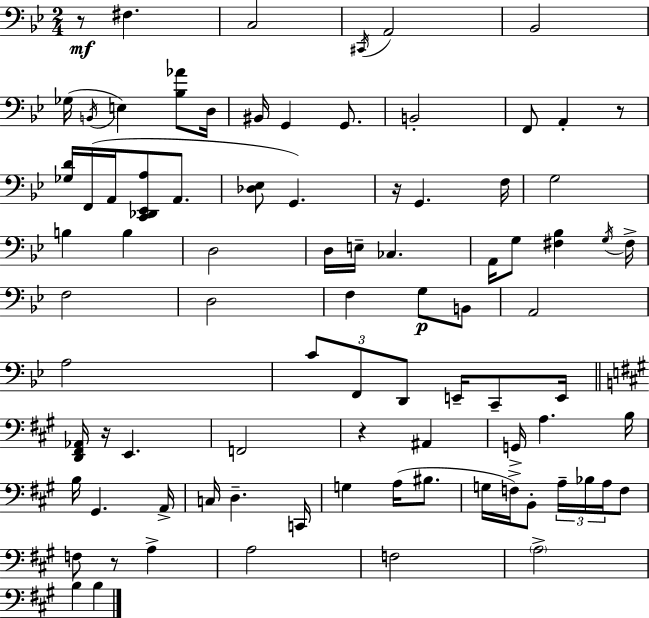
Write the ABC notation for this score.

X:1
T:
M:2/4
L:1/8
K:Bb clef=bass
!mf!z ^F,3 | C,4 | {/^C,,/2} A,,4 | B,,4 |
(_G,/2 {/=B,,/2} =E,2) [_B,_A] D,/2 | ^B,,/2 G,,2 G,,3/2 | .=B,,4 | F,, .A,,2 z |
[_G,D]/2 (F,,/2 A,,/2 [C,,_D,,E,,A,] A,,3/2 | [_D,E,] G,,3) | z/2 G,,3 F,/2 | G,4 |
=B,2 =B,2 | D,4 | D,/2 !tenuto!=E,/2 _C,3 | A,,/2 G, [^F,B,]2 {/G,/2} !accent!^F,/2 |
F,4 | D,4 | F,2 !p!G, =B,, | A,,4 |
A,4 | (3C F,, D,, !tenuto!=E,,/2 !tenuto!C,, =E,,/2 ||
K:A clef=bass
[D,,F,,_A,,]/2 z/2 E,,3 | =F,,4 | z2 ^A,,2 | !accent!=G,,/2 A,3 B,/2 |
B,/2 G,,3 !accent!A,,/2 | =C,/2 !tenuto!D,3 =C,,/2 | =G,2 (A,/2 ^B,3/2 | =G,/2 !accent!=F,/2) .B,, (3!tenuto!A,/2 _B,/2 A,/2 =F, |
=F, z !accent!A,2 | A,4 | =F,4 | !accent!A,4 |
B,2 B,2 |]